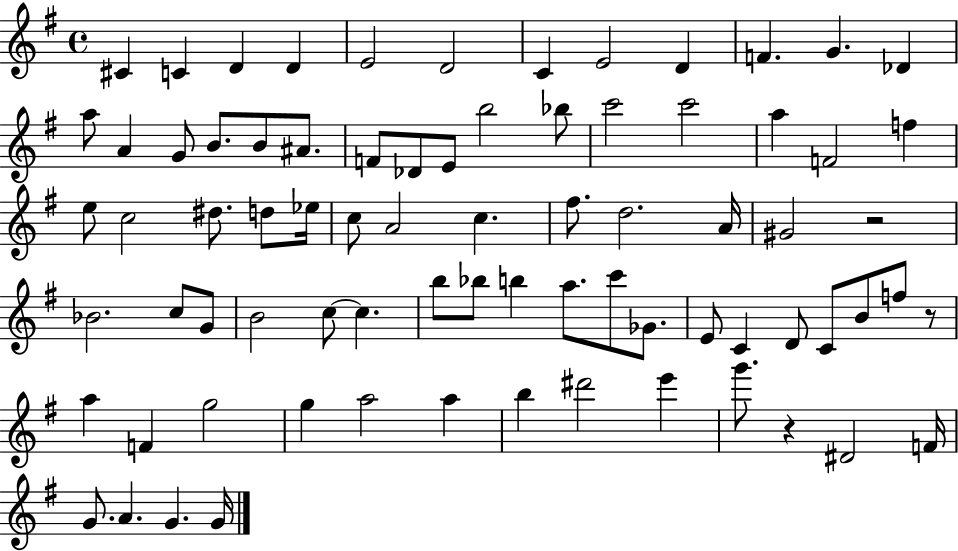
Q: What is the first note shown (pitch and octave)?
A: C#4